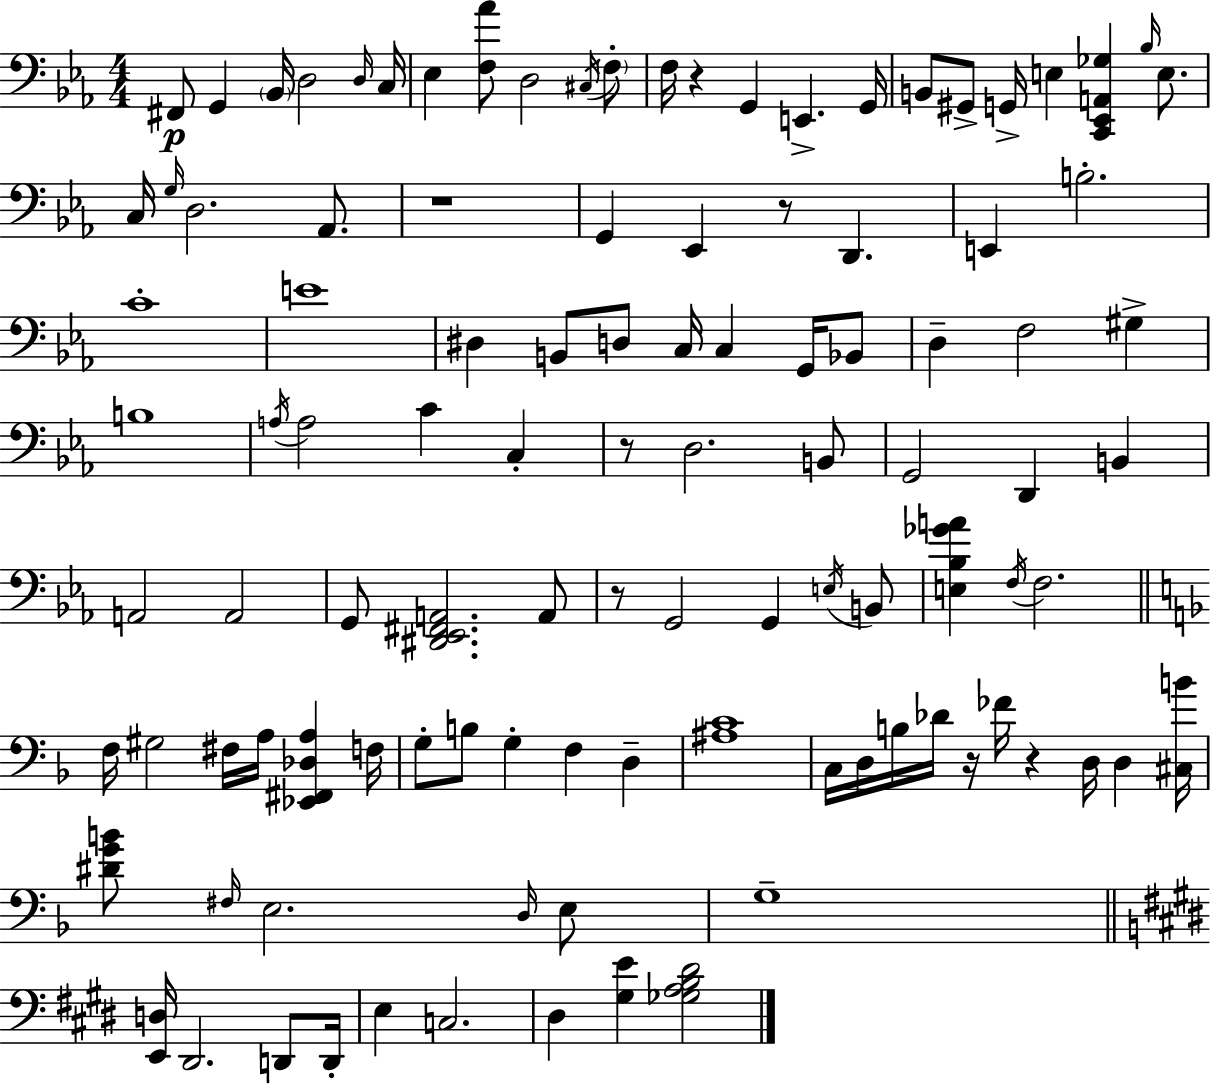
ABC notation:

X:1
T:
M:4/4
L:1/8
K:Cm clef=bass
!p!^F,, G,,2 B,,/2 D,4 {D,/2} C,/2 | E,2 [F,A] D,4 {/^C,/2} .F, | F,/2 z2 G,,2 !accent!=E,,3 G,,/2 | =B,, !accent!^G,, !accent!=G,,/2 =E,2 [C,,_E,,=A,,_G,]2 {_B,/2} =E,3/2 |
C,/2 {G,/2} D,6 A,,3/2 | z8 | G,,2 E,,2 z D,,3 | =E,,2 .=B,6 |
.C8 | =E8 | ^D,2 =B,, =D, C,/2 C,2 G,,/2 _B,, | !tenuto!D,2 F,4 !accent!^G,2 |
=B,8 | {/=A,/2} =A,4 C2 .C,2 | z D,6 =B,, | G,,4 D,,2 =B,,2 |
=A,,4 =A,,4 | G,, [^D,,E,,^F,,=A,,]6 =A,, | z G,,4 G,,2 {/=E,/2} =B,, | [=E,B,_G=A]2 {/F,/2} F,6 ||
K:F clef=bass
F,/2 ^G,4 ^F,/2 A,/2 [_E,,^F,,_D,A,]2 =F,/2 | .G, =B, .G,2 F,2 !tenuto!D,2 | [^A,C]8 | C,/2 D,/2 =B,/2 _D/2 z/2 _F/2 z2 =D,/2 =D,2 [^C,=B]/2 |
[^DG=B] {^F,/2} E,6 {=D,/2} E, | !tenuto!G,8 ||
K:E clef=bass
[E,,=D,]/2 ^D,,6 =D,, .=D,,/2 | E,2 =C,6 | D,2 [G,E]2 [_G,A,B,D]4 |]